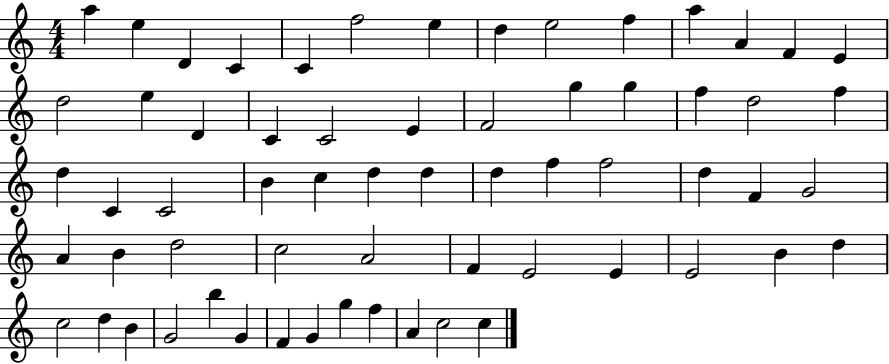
{
  \clef treble
  \numericTimeSignature
  \time 4/4
  \key c \major
  a''4 e''4 d'4 c'4 | c'4 f''2 e''4 | d''4 e''2 f''4 | a''4 a'4 f'4 e'4 | \break d''2 e''4 d'4 | c'4 c'2 e'4 | f'2 g''4 g''4 | f''4 d''2 f''4 | \break d''4 c'4 c'2 | b'4 c''4 d''4 d''4 | d''4 f''4 f''2 | d''4 f'4 g'2 | \break a'4 b'4 d''2 | c''2 a'2 | f'4 e'2 e'4 | e'2 b'4 d''4 | \break c''2 d''4 b'4 | g'2 b''4 g'4 | f'4 g'4 g''4 f''4 | a'4 c''2 c''4 | \break \bar "|."
}